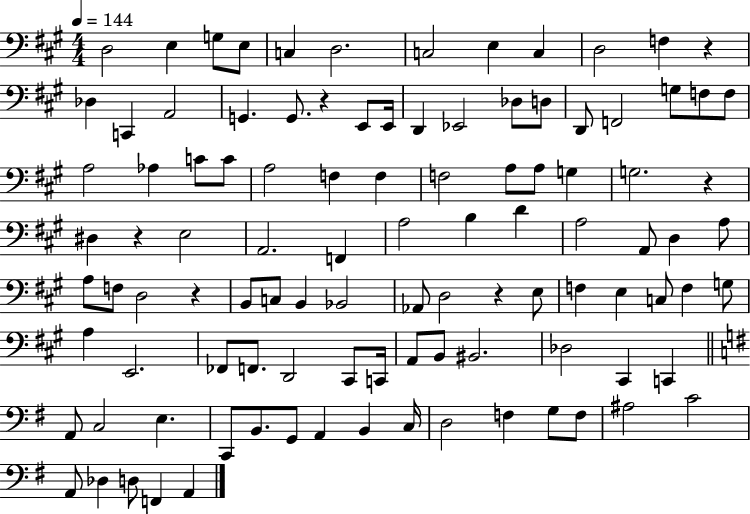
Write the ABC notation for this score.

X:1
T:
M:4/4
L:1/8
Q:1/4=144
K:A clef=bass
D,4 E,2 =G, E, | =C,2 D,6 | =C,4 E,2 =C,2 | D,4 =F,2 z2 |
_D,2 =C,,2 A,,4 | =G,,3 =G,,3/2 z2 E,, E,,/2 | D,,2 _E,,4 _D, =D, | D,, =F,,4 =G, =F, =F, |
A,4 _A,2 =C =C | A,4 =F,2 =F,2 | =F,4 A, A, =G,2 | =G,6 z2 |
^D,2 z2 E,4 | A,,6 =F,,2 | A,4 B,2 D2 | A,4 A,, D,2 A, |
A, =F, D,4 z2 | B,, =C, B,,2 _B,,4 | _A,, D,4 z2 E, | =F,2 E,2 =C, =F,2 =G, |
A,2 E,,6 | _F,, =F,,3/2 D,,4 C,, =C,,/2 | A,, B,, ^B,,6 | _D,4 C,,2 =C,,2 ||
K:G clef=bass
A,, C,4 E,3 | C,, B,,3/2 G,, A,,2 B,,2 C,/2 | D,4 =F,2 G, =F, | ^A,4 C4 |
A,, _D,2 =D, =F,,2 A,,2 |]